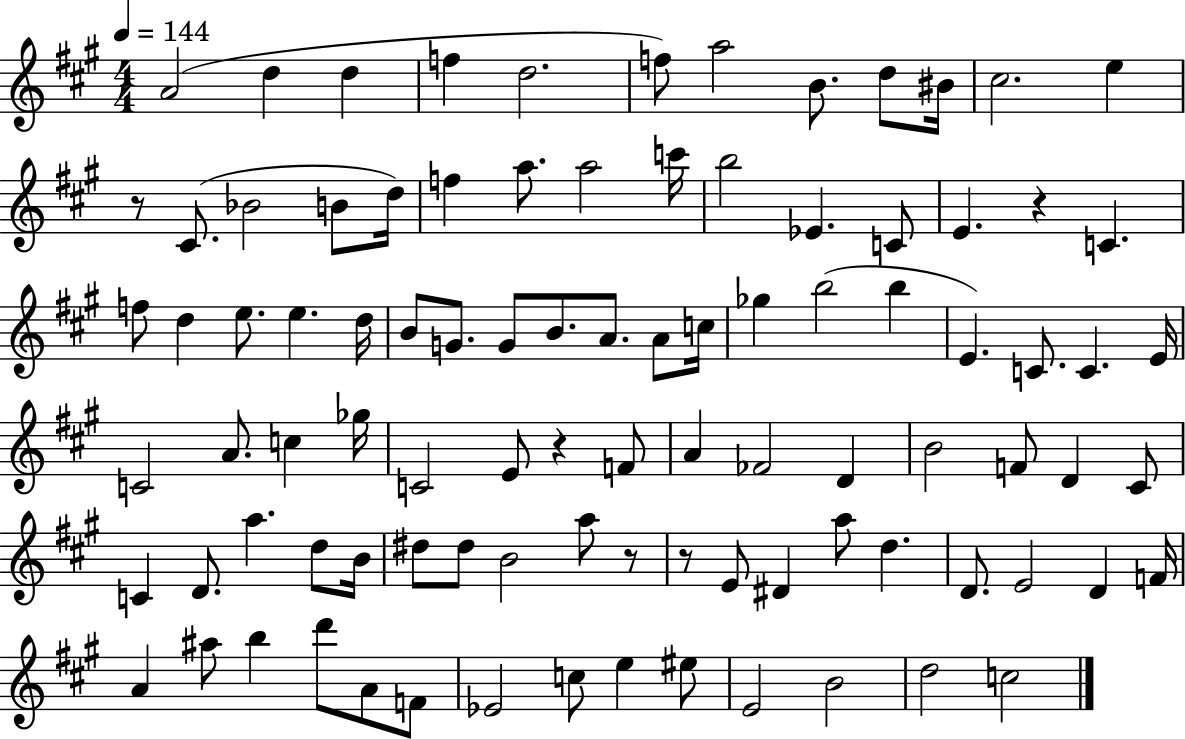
A4/h D5/q D5/q F5/q D5/h. F5/e A5/h B4/e. D5/e B#4/s C#5/h. E5/q R/e C#4/e. Bb4/h B4/e D5/s F5/q A5/e. A5/h C6/s B5/h Eb4/q. C4/e E4/q. R/q C4/q. F5/e D5/q E5/e. E5/q. D5/s B4/e G4/e. G4/e B4/e. A4/e. A4/e C5/s Gb5/q B5/h B5/q E4/q. C4/e. C4/q. E4/s C4/h A4/e. C5/q Gb5/s C4/h E4/e R/q F4/e A4/q Fb4/h D4/q B4/h F4/e D4/q C#4/e C4/q D4/e. A5/q. D5/e B4/s D#5/e D#5/e B4/h A5/e R/e R/e E4/e D#4/q A5/e D5/q. D4/e. E4/h D4/q F4/s A4/q A#5/e B5/q D6/e A4/e F4/e Eb4/h C5/e E5/q E#5/e E4/h B4/h D5/h C5/h